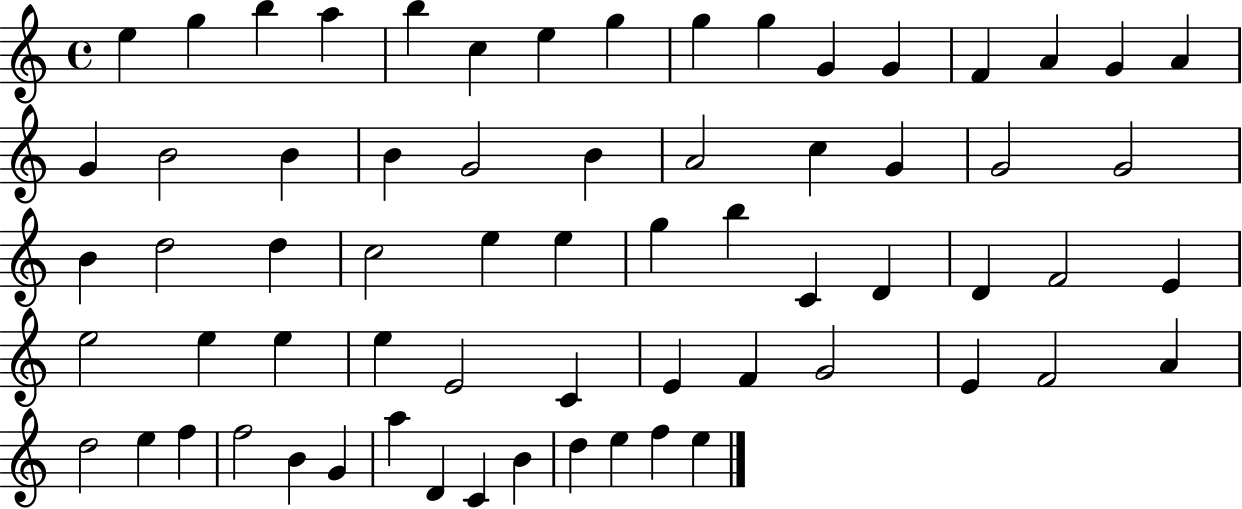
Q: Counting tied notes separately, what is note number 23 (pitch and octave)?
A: A4